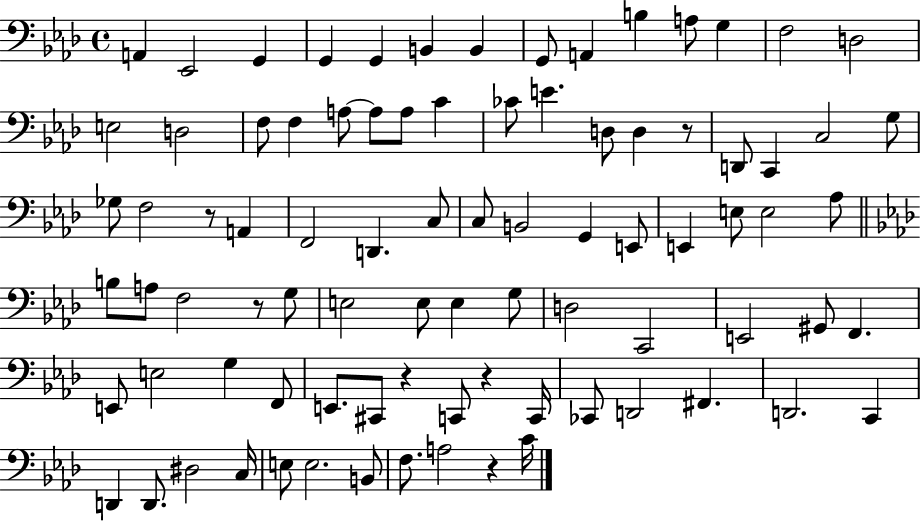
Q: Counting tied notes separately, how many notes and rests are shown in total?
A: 86